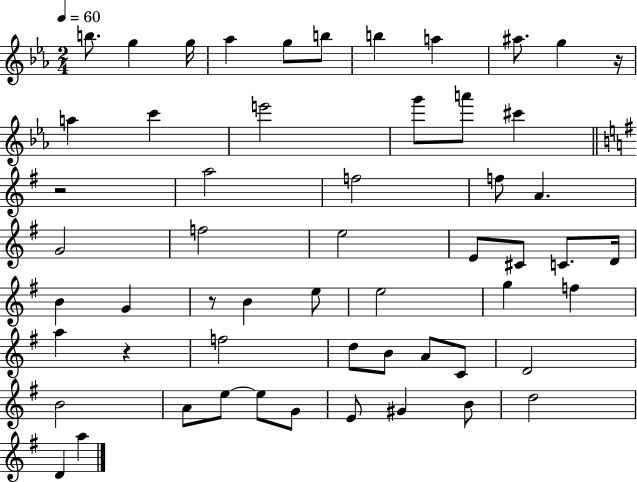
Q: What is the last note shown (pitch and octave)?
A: A5